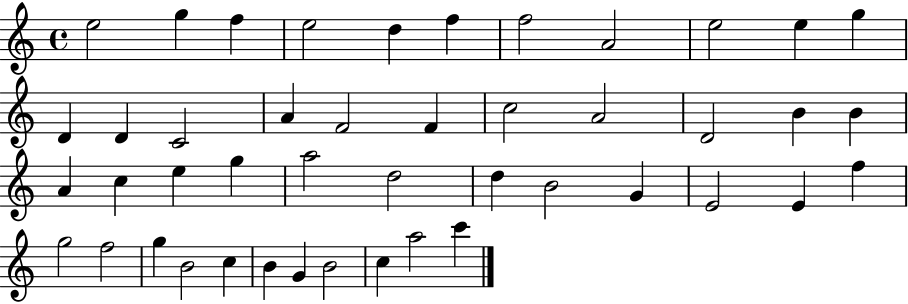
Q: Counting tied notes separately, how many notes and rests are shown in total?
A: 45